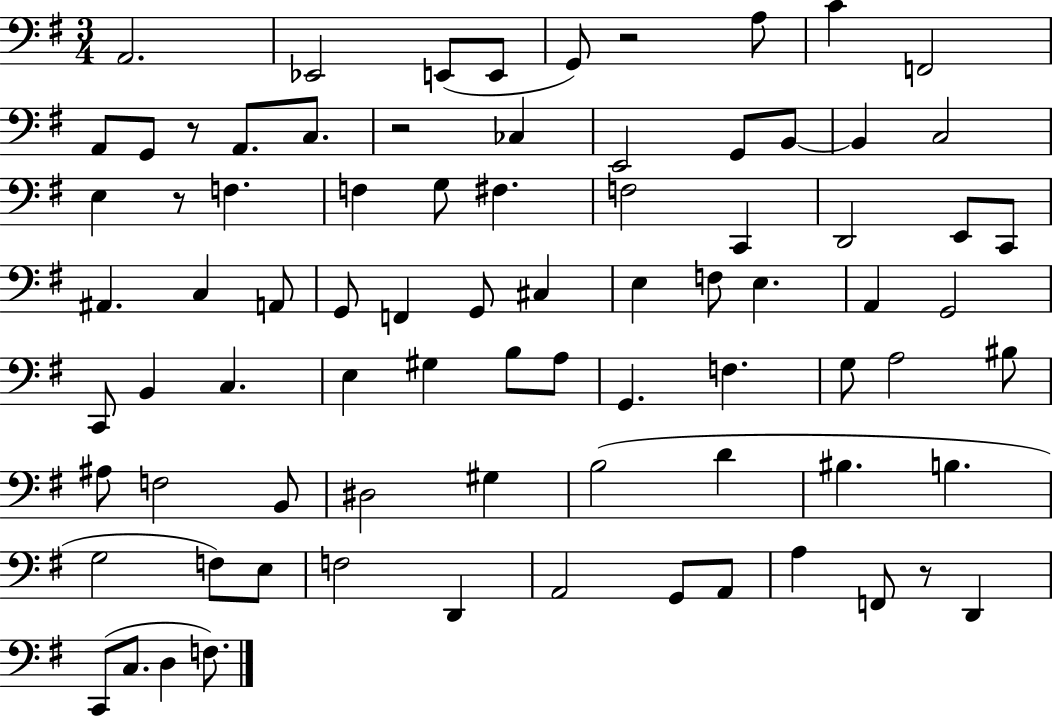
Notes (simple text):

A2/h. Eb2/h E2/e E2/e G2/e R/h A3/e C4/q F2/h A2/e G2/e R/e A2/e. C3/e. R/h Cb3/q E2/h G2/e B2/e B2/q C3/h E3/q R/e F3/q. F3/q G3/e F#3/q. F3/h C2/q D2/h E2/e C2/e A#2/q. C3/q A2/e G2/e F2/q G2/e C#3/q E3/q F3/e E3/q. A2/q G2/h C2/e B2/q C3/q. E3/q G#3/q B3/e A3/e G2/q. F3/q. G3/e A3/h B#3/e A#3/e F3/h B2/e D#3/h G#3/q B3/h D4/q B#3/q. B3/q. G3/h F3/e E3/e F3/h D2/q A2/h G2/e A2/e A3/q F2/e R/e D2/q C2/e C3/e. D3/q F3/e.